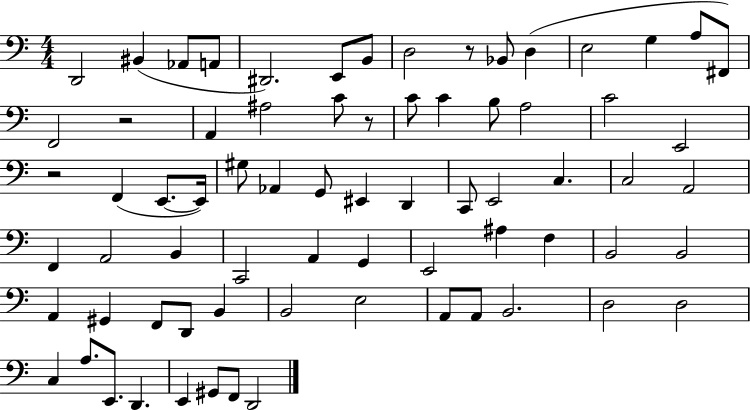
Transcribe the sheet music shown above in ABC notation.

X:1
T:
M:4/4
L:1/8
K:C clef=bass
D,,4 (^B,,2 _A,, =A,, | ^D,,6) E,, B,, | D,4 z _B,, (D,2 | E,4 G,2 A, ^F,,) |
F,,4 z4 | A,,2 ^A,4 C z | C C2 B, A,4 | C4 E,,4 |
z4 (F,,2 E,,3/2- E,,/2) | ^G, _A,,2 =G,, ^E,,2 D,,2 | C,, E,,4 C,3 | C,4 A,,4 |
F,,2 A,,4 B,,2 | C,,4 A,,2 G,,2 | E,,4 ^A,2 F,2 | B,,4 B,,4 |
A,,2 ^G,,2 F,, D,, B,,2 | B,,4 E,4 | A,, A,, B,,6 | D,4 D,4 |
C,2 A,3/2 E,,3/2 D,,3 | E,,2 ^G,, F,, D,,4 |]